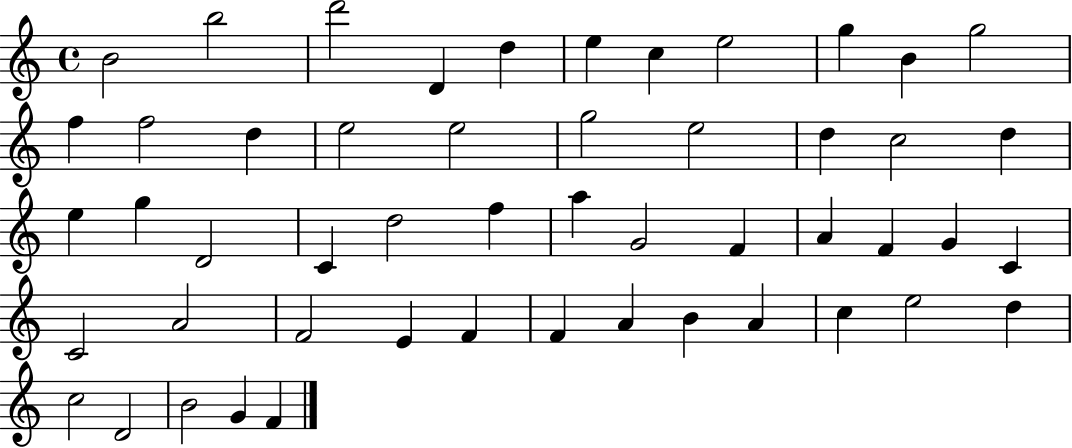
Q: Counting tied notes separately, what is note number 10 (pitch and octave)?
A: B4